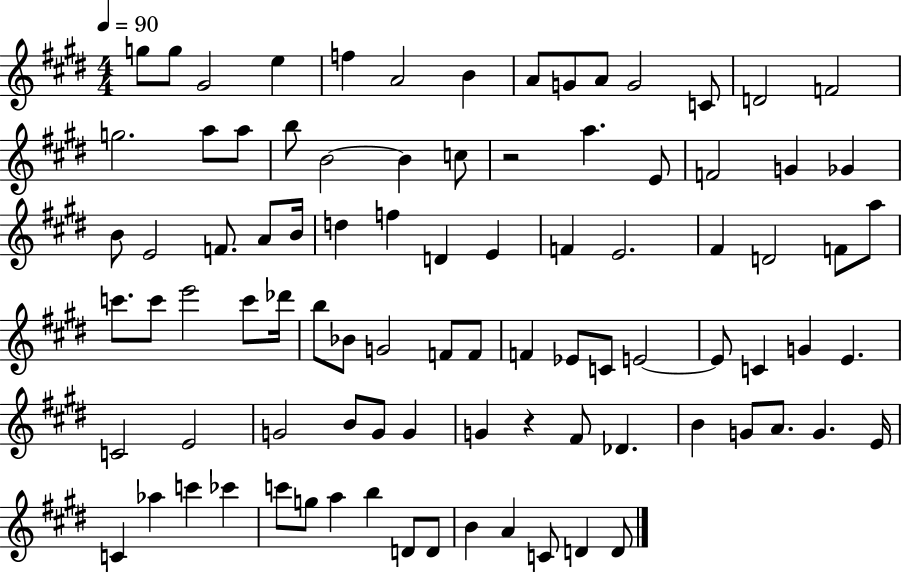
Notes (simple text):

G5/e G5/e G#4/h E5/q F5/q A4/h B4/q A4/e G4/e A4/e G4/h C4/e D4/h F4/h G5/h. A5/e A5/e B5/e B4/h B4/q C5/e R/h A5/q. E4/e F4/h G4/q Gb4/q B4/e E4/h F4/e. A4/e B4/s D5/q F5/q D4/q E4/q F4/q E4/h. F#4/q D4/h F4/e A5/e C6/e. C6/e E6/h C6/e Db6/s B5/e Bb4/e G4/h F4/e F4/e F4/q Eb4/e C4/e E4/h E4/e C4/q G4/q E4/q. C4/h E4/h G4/h B4/e G4/e G4/q G4/q R/q F#4/e Db4/q. B4/q G4/e A4/e. G4/q. E4/s C4/q Ab5/q C6/q Cb6/q C6/e G5/e A5/q B5/q D4/e D4/e B4/q A4/q C4/e D4/q D4/e